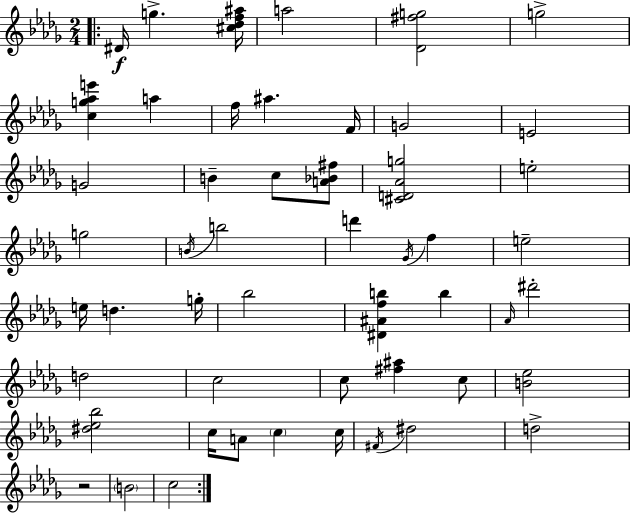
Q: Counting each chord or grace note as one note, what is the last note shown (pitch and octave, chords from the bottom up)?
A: C5